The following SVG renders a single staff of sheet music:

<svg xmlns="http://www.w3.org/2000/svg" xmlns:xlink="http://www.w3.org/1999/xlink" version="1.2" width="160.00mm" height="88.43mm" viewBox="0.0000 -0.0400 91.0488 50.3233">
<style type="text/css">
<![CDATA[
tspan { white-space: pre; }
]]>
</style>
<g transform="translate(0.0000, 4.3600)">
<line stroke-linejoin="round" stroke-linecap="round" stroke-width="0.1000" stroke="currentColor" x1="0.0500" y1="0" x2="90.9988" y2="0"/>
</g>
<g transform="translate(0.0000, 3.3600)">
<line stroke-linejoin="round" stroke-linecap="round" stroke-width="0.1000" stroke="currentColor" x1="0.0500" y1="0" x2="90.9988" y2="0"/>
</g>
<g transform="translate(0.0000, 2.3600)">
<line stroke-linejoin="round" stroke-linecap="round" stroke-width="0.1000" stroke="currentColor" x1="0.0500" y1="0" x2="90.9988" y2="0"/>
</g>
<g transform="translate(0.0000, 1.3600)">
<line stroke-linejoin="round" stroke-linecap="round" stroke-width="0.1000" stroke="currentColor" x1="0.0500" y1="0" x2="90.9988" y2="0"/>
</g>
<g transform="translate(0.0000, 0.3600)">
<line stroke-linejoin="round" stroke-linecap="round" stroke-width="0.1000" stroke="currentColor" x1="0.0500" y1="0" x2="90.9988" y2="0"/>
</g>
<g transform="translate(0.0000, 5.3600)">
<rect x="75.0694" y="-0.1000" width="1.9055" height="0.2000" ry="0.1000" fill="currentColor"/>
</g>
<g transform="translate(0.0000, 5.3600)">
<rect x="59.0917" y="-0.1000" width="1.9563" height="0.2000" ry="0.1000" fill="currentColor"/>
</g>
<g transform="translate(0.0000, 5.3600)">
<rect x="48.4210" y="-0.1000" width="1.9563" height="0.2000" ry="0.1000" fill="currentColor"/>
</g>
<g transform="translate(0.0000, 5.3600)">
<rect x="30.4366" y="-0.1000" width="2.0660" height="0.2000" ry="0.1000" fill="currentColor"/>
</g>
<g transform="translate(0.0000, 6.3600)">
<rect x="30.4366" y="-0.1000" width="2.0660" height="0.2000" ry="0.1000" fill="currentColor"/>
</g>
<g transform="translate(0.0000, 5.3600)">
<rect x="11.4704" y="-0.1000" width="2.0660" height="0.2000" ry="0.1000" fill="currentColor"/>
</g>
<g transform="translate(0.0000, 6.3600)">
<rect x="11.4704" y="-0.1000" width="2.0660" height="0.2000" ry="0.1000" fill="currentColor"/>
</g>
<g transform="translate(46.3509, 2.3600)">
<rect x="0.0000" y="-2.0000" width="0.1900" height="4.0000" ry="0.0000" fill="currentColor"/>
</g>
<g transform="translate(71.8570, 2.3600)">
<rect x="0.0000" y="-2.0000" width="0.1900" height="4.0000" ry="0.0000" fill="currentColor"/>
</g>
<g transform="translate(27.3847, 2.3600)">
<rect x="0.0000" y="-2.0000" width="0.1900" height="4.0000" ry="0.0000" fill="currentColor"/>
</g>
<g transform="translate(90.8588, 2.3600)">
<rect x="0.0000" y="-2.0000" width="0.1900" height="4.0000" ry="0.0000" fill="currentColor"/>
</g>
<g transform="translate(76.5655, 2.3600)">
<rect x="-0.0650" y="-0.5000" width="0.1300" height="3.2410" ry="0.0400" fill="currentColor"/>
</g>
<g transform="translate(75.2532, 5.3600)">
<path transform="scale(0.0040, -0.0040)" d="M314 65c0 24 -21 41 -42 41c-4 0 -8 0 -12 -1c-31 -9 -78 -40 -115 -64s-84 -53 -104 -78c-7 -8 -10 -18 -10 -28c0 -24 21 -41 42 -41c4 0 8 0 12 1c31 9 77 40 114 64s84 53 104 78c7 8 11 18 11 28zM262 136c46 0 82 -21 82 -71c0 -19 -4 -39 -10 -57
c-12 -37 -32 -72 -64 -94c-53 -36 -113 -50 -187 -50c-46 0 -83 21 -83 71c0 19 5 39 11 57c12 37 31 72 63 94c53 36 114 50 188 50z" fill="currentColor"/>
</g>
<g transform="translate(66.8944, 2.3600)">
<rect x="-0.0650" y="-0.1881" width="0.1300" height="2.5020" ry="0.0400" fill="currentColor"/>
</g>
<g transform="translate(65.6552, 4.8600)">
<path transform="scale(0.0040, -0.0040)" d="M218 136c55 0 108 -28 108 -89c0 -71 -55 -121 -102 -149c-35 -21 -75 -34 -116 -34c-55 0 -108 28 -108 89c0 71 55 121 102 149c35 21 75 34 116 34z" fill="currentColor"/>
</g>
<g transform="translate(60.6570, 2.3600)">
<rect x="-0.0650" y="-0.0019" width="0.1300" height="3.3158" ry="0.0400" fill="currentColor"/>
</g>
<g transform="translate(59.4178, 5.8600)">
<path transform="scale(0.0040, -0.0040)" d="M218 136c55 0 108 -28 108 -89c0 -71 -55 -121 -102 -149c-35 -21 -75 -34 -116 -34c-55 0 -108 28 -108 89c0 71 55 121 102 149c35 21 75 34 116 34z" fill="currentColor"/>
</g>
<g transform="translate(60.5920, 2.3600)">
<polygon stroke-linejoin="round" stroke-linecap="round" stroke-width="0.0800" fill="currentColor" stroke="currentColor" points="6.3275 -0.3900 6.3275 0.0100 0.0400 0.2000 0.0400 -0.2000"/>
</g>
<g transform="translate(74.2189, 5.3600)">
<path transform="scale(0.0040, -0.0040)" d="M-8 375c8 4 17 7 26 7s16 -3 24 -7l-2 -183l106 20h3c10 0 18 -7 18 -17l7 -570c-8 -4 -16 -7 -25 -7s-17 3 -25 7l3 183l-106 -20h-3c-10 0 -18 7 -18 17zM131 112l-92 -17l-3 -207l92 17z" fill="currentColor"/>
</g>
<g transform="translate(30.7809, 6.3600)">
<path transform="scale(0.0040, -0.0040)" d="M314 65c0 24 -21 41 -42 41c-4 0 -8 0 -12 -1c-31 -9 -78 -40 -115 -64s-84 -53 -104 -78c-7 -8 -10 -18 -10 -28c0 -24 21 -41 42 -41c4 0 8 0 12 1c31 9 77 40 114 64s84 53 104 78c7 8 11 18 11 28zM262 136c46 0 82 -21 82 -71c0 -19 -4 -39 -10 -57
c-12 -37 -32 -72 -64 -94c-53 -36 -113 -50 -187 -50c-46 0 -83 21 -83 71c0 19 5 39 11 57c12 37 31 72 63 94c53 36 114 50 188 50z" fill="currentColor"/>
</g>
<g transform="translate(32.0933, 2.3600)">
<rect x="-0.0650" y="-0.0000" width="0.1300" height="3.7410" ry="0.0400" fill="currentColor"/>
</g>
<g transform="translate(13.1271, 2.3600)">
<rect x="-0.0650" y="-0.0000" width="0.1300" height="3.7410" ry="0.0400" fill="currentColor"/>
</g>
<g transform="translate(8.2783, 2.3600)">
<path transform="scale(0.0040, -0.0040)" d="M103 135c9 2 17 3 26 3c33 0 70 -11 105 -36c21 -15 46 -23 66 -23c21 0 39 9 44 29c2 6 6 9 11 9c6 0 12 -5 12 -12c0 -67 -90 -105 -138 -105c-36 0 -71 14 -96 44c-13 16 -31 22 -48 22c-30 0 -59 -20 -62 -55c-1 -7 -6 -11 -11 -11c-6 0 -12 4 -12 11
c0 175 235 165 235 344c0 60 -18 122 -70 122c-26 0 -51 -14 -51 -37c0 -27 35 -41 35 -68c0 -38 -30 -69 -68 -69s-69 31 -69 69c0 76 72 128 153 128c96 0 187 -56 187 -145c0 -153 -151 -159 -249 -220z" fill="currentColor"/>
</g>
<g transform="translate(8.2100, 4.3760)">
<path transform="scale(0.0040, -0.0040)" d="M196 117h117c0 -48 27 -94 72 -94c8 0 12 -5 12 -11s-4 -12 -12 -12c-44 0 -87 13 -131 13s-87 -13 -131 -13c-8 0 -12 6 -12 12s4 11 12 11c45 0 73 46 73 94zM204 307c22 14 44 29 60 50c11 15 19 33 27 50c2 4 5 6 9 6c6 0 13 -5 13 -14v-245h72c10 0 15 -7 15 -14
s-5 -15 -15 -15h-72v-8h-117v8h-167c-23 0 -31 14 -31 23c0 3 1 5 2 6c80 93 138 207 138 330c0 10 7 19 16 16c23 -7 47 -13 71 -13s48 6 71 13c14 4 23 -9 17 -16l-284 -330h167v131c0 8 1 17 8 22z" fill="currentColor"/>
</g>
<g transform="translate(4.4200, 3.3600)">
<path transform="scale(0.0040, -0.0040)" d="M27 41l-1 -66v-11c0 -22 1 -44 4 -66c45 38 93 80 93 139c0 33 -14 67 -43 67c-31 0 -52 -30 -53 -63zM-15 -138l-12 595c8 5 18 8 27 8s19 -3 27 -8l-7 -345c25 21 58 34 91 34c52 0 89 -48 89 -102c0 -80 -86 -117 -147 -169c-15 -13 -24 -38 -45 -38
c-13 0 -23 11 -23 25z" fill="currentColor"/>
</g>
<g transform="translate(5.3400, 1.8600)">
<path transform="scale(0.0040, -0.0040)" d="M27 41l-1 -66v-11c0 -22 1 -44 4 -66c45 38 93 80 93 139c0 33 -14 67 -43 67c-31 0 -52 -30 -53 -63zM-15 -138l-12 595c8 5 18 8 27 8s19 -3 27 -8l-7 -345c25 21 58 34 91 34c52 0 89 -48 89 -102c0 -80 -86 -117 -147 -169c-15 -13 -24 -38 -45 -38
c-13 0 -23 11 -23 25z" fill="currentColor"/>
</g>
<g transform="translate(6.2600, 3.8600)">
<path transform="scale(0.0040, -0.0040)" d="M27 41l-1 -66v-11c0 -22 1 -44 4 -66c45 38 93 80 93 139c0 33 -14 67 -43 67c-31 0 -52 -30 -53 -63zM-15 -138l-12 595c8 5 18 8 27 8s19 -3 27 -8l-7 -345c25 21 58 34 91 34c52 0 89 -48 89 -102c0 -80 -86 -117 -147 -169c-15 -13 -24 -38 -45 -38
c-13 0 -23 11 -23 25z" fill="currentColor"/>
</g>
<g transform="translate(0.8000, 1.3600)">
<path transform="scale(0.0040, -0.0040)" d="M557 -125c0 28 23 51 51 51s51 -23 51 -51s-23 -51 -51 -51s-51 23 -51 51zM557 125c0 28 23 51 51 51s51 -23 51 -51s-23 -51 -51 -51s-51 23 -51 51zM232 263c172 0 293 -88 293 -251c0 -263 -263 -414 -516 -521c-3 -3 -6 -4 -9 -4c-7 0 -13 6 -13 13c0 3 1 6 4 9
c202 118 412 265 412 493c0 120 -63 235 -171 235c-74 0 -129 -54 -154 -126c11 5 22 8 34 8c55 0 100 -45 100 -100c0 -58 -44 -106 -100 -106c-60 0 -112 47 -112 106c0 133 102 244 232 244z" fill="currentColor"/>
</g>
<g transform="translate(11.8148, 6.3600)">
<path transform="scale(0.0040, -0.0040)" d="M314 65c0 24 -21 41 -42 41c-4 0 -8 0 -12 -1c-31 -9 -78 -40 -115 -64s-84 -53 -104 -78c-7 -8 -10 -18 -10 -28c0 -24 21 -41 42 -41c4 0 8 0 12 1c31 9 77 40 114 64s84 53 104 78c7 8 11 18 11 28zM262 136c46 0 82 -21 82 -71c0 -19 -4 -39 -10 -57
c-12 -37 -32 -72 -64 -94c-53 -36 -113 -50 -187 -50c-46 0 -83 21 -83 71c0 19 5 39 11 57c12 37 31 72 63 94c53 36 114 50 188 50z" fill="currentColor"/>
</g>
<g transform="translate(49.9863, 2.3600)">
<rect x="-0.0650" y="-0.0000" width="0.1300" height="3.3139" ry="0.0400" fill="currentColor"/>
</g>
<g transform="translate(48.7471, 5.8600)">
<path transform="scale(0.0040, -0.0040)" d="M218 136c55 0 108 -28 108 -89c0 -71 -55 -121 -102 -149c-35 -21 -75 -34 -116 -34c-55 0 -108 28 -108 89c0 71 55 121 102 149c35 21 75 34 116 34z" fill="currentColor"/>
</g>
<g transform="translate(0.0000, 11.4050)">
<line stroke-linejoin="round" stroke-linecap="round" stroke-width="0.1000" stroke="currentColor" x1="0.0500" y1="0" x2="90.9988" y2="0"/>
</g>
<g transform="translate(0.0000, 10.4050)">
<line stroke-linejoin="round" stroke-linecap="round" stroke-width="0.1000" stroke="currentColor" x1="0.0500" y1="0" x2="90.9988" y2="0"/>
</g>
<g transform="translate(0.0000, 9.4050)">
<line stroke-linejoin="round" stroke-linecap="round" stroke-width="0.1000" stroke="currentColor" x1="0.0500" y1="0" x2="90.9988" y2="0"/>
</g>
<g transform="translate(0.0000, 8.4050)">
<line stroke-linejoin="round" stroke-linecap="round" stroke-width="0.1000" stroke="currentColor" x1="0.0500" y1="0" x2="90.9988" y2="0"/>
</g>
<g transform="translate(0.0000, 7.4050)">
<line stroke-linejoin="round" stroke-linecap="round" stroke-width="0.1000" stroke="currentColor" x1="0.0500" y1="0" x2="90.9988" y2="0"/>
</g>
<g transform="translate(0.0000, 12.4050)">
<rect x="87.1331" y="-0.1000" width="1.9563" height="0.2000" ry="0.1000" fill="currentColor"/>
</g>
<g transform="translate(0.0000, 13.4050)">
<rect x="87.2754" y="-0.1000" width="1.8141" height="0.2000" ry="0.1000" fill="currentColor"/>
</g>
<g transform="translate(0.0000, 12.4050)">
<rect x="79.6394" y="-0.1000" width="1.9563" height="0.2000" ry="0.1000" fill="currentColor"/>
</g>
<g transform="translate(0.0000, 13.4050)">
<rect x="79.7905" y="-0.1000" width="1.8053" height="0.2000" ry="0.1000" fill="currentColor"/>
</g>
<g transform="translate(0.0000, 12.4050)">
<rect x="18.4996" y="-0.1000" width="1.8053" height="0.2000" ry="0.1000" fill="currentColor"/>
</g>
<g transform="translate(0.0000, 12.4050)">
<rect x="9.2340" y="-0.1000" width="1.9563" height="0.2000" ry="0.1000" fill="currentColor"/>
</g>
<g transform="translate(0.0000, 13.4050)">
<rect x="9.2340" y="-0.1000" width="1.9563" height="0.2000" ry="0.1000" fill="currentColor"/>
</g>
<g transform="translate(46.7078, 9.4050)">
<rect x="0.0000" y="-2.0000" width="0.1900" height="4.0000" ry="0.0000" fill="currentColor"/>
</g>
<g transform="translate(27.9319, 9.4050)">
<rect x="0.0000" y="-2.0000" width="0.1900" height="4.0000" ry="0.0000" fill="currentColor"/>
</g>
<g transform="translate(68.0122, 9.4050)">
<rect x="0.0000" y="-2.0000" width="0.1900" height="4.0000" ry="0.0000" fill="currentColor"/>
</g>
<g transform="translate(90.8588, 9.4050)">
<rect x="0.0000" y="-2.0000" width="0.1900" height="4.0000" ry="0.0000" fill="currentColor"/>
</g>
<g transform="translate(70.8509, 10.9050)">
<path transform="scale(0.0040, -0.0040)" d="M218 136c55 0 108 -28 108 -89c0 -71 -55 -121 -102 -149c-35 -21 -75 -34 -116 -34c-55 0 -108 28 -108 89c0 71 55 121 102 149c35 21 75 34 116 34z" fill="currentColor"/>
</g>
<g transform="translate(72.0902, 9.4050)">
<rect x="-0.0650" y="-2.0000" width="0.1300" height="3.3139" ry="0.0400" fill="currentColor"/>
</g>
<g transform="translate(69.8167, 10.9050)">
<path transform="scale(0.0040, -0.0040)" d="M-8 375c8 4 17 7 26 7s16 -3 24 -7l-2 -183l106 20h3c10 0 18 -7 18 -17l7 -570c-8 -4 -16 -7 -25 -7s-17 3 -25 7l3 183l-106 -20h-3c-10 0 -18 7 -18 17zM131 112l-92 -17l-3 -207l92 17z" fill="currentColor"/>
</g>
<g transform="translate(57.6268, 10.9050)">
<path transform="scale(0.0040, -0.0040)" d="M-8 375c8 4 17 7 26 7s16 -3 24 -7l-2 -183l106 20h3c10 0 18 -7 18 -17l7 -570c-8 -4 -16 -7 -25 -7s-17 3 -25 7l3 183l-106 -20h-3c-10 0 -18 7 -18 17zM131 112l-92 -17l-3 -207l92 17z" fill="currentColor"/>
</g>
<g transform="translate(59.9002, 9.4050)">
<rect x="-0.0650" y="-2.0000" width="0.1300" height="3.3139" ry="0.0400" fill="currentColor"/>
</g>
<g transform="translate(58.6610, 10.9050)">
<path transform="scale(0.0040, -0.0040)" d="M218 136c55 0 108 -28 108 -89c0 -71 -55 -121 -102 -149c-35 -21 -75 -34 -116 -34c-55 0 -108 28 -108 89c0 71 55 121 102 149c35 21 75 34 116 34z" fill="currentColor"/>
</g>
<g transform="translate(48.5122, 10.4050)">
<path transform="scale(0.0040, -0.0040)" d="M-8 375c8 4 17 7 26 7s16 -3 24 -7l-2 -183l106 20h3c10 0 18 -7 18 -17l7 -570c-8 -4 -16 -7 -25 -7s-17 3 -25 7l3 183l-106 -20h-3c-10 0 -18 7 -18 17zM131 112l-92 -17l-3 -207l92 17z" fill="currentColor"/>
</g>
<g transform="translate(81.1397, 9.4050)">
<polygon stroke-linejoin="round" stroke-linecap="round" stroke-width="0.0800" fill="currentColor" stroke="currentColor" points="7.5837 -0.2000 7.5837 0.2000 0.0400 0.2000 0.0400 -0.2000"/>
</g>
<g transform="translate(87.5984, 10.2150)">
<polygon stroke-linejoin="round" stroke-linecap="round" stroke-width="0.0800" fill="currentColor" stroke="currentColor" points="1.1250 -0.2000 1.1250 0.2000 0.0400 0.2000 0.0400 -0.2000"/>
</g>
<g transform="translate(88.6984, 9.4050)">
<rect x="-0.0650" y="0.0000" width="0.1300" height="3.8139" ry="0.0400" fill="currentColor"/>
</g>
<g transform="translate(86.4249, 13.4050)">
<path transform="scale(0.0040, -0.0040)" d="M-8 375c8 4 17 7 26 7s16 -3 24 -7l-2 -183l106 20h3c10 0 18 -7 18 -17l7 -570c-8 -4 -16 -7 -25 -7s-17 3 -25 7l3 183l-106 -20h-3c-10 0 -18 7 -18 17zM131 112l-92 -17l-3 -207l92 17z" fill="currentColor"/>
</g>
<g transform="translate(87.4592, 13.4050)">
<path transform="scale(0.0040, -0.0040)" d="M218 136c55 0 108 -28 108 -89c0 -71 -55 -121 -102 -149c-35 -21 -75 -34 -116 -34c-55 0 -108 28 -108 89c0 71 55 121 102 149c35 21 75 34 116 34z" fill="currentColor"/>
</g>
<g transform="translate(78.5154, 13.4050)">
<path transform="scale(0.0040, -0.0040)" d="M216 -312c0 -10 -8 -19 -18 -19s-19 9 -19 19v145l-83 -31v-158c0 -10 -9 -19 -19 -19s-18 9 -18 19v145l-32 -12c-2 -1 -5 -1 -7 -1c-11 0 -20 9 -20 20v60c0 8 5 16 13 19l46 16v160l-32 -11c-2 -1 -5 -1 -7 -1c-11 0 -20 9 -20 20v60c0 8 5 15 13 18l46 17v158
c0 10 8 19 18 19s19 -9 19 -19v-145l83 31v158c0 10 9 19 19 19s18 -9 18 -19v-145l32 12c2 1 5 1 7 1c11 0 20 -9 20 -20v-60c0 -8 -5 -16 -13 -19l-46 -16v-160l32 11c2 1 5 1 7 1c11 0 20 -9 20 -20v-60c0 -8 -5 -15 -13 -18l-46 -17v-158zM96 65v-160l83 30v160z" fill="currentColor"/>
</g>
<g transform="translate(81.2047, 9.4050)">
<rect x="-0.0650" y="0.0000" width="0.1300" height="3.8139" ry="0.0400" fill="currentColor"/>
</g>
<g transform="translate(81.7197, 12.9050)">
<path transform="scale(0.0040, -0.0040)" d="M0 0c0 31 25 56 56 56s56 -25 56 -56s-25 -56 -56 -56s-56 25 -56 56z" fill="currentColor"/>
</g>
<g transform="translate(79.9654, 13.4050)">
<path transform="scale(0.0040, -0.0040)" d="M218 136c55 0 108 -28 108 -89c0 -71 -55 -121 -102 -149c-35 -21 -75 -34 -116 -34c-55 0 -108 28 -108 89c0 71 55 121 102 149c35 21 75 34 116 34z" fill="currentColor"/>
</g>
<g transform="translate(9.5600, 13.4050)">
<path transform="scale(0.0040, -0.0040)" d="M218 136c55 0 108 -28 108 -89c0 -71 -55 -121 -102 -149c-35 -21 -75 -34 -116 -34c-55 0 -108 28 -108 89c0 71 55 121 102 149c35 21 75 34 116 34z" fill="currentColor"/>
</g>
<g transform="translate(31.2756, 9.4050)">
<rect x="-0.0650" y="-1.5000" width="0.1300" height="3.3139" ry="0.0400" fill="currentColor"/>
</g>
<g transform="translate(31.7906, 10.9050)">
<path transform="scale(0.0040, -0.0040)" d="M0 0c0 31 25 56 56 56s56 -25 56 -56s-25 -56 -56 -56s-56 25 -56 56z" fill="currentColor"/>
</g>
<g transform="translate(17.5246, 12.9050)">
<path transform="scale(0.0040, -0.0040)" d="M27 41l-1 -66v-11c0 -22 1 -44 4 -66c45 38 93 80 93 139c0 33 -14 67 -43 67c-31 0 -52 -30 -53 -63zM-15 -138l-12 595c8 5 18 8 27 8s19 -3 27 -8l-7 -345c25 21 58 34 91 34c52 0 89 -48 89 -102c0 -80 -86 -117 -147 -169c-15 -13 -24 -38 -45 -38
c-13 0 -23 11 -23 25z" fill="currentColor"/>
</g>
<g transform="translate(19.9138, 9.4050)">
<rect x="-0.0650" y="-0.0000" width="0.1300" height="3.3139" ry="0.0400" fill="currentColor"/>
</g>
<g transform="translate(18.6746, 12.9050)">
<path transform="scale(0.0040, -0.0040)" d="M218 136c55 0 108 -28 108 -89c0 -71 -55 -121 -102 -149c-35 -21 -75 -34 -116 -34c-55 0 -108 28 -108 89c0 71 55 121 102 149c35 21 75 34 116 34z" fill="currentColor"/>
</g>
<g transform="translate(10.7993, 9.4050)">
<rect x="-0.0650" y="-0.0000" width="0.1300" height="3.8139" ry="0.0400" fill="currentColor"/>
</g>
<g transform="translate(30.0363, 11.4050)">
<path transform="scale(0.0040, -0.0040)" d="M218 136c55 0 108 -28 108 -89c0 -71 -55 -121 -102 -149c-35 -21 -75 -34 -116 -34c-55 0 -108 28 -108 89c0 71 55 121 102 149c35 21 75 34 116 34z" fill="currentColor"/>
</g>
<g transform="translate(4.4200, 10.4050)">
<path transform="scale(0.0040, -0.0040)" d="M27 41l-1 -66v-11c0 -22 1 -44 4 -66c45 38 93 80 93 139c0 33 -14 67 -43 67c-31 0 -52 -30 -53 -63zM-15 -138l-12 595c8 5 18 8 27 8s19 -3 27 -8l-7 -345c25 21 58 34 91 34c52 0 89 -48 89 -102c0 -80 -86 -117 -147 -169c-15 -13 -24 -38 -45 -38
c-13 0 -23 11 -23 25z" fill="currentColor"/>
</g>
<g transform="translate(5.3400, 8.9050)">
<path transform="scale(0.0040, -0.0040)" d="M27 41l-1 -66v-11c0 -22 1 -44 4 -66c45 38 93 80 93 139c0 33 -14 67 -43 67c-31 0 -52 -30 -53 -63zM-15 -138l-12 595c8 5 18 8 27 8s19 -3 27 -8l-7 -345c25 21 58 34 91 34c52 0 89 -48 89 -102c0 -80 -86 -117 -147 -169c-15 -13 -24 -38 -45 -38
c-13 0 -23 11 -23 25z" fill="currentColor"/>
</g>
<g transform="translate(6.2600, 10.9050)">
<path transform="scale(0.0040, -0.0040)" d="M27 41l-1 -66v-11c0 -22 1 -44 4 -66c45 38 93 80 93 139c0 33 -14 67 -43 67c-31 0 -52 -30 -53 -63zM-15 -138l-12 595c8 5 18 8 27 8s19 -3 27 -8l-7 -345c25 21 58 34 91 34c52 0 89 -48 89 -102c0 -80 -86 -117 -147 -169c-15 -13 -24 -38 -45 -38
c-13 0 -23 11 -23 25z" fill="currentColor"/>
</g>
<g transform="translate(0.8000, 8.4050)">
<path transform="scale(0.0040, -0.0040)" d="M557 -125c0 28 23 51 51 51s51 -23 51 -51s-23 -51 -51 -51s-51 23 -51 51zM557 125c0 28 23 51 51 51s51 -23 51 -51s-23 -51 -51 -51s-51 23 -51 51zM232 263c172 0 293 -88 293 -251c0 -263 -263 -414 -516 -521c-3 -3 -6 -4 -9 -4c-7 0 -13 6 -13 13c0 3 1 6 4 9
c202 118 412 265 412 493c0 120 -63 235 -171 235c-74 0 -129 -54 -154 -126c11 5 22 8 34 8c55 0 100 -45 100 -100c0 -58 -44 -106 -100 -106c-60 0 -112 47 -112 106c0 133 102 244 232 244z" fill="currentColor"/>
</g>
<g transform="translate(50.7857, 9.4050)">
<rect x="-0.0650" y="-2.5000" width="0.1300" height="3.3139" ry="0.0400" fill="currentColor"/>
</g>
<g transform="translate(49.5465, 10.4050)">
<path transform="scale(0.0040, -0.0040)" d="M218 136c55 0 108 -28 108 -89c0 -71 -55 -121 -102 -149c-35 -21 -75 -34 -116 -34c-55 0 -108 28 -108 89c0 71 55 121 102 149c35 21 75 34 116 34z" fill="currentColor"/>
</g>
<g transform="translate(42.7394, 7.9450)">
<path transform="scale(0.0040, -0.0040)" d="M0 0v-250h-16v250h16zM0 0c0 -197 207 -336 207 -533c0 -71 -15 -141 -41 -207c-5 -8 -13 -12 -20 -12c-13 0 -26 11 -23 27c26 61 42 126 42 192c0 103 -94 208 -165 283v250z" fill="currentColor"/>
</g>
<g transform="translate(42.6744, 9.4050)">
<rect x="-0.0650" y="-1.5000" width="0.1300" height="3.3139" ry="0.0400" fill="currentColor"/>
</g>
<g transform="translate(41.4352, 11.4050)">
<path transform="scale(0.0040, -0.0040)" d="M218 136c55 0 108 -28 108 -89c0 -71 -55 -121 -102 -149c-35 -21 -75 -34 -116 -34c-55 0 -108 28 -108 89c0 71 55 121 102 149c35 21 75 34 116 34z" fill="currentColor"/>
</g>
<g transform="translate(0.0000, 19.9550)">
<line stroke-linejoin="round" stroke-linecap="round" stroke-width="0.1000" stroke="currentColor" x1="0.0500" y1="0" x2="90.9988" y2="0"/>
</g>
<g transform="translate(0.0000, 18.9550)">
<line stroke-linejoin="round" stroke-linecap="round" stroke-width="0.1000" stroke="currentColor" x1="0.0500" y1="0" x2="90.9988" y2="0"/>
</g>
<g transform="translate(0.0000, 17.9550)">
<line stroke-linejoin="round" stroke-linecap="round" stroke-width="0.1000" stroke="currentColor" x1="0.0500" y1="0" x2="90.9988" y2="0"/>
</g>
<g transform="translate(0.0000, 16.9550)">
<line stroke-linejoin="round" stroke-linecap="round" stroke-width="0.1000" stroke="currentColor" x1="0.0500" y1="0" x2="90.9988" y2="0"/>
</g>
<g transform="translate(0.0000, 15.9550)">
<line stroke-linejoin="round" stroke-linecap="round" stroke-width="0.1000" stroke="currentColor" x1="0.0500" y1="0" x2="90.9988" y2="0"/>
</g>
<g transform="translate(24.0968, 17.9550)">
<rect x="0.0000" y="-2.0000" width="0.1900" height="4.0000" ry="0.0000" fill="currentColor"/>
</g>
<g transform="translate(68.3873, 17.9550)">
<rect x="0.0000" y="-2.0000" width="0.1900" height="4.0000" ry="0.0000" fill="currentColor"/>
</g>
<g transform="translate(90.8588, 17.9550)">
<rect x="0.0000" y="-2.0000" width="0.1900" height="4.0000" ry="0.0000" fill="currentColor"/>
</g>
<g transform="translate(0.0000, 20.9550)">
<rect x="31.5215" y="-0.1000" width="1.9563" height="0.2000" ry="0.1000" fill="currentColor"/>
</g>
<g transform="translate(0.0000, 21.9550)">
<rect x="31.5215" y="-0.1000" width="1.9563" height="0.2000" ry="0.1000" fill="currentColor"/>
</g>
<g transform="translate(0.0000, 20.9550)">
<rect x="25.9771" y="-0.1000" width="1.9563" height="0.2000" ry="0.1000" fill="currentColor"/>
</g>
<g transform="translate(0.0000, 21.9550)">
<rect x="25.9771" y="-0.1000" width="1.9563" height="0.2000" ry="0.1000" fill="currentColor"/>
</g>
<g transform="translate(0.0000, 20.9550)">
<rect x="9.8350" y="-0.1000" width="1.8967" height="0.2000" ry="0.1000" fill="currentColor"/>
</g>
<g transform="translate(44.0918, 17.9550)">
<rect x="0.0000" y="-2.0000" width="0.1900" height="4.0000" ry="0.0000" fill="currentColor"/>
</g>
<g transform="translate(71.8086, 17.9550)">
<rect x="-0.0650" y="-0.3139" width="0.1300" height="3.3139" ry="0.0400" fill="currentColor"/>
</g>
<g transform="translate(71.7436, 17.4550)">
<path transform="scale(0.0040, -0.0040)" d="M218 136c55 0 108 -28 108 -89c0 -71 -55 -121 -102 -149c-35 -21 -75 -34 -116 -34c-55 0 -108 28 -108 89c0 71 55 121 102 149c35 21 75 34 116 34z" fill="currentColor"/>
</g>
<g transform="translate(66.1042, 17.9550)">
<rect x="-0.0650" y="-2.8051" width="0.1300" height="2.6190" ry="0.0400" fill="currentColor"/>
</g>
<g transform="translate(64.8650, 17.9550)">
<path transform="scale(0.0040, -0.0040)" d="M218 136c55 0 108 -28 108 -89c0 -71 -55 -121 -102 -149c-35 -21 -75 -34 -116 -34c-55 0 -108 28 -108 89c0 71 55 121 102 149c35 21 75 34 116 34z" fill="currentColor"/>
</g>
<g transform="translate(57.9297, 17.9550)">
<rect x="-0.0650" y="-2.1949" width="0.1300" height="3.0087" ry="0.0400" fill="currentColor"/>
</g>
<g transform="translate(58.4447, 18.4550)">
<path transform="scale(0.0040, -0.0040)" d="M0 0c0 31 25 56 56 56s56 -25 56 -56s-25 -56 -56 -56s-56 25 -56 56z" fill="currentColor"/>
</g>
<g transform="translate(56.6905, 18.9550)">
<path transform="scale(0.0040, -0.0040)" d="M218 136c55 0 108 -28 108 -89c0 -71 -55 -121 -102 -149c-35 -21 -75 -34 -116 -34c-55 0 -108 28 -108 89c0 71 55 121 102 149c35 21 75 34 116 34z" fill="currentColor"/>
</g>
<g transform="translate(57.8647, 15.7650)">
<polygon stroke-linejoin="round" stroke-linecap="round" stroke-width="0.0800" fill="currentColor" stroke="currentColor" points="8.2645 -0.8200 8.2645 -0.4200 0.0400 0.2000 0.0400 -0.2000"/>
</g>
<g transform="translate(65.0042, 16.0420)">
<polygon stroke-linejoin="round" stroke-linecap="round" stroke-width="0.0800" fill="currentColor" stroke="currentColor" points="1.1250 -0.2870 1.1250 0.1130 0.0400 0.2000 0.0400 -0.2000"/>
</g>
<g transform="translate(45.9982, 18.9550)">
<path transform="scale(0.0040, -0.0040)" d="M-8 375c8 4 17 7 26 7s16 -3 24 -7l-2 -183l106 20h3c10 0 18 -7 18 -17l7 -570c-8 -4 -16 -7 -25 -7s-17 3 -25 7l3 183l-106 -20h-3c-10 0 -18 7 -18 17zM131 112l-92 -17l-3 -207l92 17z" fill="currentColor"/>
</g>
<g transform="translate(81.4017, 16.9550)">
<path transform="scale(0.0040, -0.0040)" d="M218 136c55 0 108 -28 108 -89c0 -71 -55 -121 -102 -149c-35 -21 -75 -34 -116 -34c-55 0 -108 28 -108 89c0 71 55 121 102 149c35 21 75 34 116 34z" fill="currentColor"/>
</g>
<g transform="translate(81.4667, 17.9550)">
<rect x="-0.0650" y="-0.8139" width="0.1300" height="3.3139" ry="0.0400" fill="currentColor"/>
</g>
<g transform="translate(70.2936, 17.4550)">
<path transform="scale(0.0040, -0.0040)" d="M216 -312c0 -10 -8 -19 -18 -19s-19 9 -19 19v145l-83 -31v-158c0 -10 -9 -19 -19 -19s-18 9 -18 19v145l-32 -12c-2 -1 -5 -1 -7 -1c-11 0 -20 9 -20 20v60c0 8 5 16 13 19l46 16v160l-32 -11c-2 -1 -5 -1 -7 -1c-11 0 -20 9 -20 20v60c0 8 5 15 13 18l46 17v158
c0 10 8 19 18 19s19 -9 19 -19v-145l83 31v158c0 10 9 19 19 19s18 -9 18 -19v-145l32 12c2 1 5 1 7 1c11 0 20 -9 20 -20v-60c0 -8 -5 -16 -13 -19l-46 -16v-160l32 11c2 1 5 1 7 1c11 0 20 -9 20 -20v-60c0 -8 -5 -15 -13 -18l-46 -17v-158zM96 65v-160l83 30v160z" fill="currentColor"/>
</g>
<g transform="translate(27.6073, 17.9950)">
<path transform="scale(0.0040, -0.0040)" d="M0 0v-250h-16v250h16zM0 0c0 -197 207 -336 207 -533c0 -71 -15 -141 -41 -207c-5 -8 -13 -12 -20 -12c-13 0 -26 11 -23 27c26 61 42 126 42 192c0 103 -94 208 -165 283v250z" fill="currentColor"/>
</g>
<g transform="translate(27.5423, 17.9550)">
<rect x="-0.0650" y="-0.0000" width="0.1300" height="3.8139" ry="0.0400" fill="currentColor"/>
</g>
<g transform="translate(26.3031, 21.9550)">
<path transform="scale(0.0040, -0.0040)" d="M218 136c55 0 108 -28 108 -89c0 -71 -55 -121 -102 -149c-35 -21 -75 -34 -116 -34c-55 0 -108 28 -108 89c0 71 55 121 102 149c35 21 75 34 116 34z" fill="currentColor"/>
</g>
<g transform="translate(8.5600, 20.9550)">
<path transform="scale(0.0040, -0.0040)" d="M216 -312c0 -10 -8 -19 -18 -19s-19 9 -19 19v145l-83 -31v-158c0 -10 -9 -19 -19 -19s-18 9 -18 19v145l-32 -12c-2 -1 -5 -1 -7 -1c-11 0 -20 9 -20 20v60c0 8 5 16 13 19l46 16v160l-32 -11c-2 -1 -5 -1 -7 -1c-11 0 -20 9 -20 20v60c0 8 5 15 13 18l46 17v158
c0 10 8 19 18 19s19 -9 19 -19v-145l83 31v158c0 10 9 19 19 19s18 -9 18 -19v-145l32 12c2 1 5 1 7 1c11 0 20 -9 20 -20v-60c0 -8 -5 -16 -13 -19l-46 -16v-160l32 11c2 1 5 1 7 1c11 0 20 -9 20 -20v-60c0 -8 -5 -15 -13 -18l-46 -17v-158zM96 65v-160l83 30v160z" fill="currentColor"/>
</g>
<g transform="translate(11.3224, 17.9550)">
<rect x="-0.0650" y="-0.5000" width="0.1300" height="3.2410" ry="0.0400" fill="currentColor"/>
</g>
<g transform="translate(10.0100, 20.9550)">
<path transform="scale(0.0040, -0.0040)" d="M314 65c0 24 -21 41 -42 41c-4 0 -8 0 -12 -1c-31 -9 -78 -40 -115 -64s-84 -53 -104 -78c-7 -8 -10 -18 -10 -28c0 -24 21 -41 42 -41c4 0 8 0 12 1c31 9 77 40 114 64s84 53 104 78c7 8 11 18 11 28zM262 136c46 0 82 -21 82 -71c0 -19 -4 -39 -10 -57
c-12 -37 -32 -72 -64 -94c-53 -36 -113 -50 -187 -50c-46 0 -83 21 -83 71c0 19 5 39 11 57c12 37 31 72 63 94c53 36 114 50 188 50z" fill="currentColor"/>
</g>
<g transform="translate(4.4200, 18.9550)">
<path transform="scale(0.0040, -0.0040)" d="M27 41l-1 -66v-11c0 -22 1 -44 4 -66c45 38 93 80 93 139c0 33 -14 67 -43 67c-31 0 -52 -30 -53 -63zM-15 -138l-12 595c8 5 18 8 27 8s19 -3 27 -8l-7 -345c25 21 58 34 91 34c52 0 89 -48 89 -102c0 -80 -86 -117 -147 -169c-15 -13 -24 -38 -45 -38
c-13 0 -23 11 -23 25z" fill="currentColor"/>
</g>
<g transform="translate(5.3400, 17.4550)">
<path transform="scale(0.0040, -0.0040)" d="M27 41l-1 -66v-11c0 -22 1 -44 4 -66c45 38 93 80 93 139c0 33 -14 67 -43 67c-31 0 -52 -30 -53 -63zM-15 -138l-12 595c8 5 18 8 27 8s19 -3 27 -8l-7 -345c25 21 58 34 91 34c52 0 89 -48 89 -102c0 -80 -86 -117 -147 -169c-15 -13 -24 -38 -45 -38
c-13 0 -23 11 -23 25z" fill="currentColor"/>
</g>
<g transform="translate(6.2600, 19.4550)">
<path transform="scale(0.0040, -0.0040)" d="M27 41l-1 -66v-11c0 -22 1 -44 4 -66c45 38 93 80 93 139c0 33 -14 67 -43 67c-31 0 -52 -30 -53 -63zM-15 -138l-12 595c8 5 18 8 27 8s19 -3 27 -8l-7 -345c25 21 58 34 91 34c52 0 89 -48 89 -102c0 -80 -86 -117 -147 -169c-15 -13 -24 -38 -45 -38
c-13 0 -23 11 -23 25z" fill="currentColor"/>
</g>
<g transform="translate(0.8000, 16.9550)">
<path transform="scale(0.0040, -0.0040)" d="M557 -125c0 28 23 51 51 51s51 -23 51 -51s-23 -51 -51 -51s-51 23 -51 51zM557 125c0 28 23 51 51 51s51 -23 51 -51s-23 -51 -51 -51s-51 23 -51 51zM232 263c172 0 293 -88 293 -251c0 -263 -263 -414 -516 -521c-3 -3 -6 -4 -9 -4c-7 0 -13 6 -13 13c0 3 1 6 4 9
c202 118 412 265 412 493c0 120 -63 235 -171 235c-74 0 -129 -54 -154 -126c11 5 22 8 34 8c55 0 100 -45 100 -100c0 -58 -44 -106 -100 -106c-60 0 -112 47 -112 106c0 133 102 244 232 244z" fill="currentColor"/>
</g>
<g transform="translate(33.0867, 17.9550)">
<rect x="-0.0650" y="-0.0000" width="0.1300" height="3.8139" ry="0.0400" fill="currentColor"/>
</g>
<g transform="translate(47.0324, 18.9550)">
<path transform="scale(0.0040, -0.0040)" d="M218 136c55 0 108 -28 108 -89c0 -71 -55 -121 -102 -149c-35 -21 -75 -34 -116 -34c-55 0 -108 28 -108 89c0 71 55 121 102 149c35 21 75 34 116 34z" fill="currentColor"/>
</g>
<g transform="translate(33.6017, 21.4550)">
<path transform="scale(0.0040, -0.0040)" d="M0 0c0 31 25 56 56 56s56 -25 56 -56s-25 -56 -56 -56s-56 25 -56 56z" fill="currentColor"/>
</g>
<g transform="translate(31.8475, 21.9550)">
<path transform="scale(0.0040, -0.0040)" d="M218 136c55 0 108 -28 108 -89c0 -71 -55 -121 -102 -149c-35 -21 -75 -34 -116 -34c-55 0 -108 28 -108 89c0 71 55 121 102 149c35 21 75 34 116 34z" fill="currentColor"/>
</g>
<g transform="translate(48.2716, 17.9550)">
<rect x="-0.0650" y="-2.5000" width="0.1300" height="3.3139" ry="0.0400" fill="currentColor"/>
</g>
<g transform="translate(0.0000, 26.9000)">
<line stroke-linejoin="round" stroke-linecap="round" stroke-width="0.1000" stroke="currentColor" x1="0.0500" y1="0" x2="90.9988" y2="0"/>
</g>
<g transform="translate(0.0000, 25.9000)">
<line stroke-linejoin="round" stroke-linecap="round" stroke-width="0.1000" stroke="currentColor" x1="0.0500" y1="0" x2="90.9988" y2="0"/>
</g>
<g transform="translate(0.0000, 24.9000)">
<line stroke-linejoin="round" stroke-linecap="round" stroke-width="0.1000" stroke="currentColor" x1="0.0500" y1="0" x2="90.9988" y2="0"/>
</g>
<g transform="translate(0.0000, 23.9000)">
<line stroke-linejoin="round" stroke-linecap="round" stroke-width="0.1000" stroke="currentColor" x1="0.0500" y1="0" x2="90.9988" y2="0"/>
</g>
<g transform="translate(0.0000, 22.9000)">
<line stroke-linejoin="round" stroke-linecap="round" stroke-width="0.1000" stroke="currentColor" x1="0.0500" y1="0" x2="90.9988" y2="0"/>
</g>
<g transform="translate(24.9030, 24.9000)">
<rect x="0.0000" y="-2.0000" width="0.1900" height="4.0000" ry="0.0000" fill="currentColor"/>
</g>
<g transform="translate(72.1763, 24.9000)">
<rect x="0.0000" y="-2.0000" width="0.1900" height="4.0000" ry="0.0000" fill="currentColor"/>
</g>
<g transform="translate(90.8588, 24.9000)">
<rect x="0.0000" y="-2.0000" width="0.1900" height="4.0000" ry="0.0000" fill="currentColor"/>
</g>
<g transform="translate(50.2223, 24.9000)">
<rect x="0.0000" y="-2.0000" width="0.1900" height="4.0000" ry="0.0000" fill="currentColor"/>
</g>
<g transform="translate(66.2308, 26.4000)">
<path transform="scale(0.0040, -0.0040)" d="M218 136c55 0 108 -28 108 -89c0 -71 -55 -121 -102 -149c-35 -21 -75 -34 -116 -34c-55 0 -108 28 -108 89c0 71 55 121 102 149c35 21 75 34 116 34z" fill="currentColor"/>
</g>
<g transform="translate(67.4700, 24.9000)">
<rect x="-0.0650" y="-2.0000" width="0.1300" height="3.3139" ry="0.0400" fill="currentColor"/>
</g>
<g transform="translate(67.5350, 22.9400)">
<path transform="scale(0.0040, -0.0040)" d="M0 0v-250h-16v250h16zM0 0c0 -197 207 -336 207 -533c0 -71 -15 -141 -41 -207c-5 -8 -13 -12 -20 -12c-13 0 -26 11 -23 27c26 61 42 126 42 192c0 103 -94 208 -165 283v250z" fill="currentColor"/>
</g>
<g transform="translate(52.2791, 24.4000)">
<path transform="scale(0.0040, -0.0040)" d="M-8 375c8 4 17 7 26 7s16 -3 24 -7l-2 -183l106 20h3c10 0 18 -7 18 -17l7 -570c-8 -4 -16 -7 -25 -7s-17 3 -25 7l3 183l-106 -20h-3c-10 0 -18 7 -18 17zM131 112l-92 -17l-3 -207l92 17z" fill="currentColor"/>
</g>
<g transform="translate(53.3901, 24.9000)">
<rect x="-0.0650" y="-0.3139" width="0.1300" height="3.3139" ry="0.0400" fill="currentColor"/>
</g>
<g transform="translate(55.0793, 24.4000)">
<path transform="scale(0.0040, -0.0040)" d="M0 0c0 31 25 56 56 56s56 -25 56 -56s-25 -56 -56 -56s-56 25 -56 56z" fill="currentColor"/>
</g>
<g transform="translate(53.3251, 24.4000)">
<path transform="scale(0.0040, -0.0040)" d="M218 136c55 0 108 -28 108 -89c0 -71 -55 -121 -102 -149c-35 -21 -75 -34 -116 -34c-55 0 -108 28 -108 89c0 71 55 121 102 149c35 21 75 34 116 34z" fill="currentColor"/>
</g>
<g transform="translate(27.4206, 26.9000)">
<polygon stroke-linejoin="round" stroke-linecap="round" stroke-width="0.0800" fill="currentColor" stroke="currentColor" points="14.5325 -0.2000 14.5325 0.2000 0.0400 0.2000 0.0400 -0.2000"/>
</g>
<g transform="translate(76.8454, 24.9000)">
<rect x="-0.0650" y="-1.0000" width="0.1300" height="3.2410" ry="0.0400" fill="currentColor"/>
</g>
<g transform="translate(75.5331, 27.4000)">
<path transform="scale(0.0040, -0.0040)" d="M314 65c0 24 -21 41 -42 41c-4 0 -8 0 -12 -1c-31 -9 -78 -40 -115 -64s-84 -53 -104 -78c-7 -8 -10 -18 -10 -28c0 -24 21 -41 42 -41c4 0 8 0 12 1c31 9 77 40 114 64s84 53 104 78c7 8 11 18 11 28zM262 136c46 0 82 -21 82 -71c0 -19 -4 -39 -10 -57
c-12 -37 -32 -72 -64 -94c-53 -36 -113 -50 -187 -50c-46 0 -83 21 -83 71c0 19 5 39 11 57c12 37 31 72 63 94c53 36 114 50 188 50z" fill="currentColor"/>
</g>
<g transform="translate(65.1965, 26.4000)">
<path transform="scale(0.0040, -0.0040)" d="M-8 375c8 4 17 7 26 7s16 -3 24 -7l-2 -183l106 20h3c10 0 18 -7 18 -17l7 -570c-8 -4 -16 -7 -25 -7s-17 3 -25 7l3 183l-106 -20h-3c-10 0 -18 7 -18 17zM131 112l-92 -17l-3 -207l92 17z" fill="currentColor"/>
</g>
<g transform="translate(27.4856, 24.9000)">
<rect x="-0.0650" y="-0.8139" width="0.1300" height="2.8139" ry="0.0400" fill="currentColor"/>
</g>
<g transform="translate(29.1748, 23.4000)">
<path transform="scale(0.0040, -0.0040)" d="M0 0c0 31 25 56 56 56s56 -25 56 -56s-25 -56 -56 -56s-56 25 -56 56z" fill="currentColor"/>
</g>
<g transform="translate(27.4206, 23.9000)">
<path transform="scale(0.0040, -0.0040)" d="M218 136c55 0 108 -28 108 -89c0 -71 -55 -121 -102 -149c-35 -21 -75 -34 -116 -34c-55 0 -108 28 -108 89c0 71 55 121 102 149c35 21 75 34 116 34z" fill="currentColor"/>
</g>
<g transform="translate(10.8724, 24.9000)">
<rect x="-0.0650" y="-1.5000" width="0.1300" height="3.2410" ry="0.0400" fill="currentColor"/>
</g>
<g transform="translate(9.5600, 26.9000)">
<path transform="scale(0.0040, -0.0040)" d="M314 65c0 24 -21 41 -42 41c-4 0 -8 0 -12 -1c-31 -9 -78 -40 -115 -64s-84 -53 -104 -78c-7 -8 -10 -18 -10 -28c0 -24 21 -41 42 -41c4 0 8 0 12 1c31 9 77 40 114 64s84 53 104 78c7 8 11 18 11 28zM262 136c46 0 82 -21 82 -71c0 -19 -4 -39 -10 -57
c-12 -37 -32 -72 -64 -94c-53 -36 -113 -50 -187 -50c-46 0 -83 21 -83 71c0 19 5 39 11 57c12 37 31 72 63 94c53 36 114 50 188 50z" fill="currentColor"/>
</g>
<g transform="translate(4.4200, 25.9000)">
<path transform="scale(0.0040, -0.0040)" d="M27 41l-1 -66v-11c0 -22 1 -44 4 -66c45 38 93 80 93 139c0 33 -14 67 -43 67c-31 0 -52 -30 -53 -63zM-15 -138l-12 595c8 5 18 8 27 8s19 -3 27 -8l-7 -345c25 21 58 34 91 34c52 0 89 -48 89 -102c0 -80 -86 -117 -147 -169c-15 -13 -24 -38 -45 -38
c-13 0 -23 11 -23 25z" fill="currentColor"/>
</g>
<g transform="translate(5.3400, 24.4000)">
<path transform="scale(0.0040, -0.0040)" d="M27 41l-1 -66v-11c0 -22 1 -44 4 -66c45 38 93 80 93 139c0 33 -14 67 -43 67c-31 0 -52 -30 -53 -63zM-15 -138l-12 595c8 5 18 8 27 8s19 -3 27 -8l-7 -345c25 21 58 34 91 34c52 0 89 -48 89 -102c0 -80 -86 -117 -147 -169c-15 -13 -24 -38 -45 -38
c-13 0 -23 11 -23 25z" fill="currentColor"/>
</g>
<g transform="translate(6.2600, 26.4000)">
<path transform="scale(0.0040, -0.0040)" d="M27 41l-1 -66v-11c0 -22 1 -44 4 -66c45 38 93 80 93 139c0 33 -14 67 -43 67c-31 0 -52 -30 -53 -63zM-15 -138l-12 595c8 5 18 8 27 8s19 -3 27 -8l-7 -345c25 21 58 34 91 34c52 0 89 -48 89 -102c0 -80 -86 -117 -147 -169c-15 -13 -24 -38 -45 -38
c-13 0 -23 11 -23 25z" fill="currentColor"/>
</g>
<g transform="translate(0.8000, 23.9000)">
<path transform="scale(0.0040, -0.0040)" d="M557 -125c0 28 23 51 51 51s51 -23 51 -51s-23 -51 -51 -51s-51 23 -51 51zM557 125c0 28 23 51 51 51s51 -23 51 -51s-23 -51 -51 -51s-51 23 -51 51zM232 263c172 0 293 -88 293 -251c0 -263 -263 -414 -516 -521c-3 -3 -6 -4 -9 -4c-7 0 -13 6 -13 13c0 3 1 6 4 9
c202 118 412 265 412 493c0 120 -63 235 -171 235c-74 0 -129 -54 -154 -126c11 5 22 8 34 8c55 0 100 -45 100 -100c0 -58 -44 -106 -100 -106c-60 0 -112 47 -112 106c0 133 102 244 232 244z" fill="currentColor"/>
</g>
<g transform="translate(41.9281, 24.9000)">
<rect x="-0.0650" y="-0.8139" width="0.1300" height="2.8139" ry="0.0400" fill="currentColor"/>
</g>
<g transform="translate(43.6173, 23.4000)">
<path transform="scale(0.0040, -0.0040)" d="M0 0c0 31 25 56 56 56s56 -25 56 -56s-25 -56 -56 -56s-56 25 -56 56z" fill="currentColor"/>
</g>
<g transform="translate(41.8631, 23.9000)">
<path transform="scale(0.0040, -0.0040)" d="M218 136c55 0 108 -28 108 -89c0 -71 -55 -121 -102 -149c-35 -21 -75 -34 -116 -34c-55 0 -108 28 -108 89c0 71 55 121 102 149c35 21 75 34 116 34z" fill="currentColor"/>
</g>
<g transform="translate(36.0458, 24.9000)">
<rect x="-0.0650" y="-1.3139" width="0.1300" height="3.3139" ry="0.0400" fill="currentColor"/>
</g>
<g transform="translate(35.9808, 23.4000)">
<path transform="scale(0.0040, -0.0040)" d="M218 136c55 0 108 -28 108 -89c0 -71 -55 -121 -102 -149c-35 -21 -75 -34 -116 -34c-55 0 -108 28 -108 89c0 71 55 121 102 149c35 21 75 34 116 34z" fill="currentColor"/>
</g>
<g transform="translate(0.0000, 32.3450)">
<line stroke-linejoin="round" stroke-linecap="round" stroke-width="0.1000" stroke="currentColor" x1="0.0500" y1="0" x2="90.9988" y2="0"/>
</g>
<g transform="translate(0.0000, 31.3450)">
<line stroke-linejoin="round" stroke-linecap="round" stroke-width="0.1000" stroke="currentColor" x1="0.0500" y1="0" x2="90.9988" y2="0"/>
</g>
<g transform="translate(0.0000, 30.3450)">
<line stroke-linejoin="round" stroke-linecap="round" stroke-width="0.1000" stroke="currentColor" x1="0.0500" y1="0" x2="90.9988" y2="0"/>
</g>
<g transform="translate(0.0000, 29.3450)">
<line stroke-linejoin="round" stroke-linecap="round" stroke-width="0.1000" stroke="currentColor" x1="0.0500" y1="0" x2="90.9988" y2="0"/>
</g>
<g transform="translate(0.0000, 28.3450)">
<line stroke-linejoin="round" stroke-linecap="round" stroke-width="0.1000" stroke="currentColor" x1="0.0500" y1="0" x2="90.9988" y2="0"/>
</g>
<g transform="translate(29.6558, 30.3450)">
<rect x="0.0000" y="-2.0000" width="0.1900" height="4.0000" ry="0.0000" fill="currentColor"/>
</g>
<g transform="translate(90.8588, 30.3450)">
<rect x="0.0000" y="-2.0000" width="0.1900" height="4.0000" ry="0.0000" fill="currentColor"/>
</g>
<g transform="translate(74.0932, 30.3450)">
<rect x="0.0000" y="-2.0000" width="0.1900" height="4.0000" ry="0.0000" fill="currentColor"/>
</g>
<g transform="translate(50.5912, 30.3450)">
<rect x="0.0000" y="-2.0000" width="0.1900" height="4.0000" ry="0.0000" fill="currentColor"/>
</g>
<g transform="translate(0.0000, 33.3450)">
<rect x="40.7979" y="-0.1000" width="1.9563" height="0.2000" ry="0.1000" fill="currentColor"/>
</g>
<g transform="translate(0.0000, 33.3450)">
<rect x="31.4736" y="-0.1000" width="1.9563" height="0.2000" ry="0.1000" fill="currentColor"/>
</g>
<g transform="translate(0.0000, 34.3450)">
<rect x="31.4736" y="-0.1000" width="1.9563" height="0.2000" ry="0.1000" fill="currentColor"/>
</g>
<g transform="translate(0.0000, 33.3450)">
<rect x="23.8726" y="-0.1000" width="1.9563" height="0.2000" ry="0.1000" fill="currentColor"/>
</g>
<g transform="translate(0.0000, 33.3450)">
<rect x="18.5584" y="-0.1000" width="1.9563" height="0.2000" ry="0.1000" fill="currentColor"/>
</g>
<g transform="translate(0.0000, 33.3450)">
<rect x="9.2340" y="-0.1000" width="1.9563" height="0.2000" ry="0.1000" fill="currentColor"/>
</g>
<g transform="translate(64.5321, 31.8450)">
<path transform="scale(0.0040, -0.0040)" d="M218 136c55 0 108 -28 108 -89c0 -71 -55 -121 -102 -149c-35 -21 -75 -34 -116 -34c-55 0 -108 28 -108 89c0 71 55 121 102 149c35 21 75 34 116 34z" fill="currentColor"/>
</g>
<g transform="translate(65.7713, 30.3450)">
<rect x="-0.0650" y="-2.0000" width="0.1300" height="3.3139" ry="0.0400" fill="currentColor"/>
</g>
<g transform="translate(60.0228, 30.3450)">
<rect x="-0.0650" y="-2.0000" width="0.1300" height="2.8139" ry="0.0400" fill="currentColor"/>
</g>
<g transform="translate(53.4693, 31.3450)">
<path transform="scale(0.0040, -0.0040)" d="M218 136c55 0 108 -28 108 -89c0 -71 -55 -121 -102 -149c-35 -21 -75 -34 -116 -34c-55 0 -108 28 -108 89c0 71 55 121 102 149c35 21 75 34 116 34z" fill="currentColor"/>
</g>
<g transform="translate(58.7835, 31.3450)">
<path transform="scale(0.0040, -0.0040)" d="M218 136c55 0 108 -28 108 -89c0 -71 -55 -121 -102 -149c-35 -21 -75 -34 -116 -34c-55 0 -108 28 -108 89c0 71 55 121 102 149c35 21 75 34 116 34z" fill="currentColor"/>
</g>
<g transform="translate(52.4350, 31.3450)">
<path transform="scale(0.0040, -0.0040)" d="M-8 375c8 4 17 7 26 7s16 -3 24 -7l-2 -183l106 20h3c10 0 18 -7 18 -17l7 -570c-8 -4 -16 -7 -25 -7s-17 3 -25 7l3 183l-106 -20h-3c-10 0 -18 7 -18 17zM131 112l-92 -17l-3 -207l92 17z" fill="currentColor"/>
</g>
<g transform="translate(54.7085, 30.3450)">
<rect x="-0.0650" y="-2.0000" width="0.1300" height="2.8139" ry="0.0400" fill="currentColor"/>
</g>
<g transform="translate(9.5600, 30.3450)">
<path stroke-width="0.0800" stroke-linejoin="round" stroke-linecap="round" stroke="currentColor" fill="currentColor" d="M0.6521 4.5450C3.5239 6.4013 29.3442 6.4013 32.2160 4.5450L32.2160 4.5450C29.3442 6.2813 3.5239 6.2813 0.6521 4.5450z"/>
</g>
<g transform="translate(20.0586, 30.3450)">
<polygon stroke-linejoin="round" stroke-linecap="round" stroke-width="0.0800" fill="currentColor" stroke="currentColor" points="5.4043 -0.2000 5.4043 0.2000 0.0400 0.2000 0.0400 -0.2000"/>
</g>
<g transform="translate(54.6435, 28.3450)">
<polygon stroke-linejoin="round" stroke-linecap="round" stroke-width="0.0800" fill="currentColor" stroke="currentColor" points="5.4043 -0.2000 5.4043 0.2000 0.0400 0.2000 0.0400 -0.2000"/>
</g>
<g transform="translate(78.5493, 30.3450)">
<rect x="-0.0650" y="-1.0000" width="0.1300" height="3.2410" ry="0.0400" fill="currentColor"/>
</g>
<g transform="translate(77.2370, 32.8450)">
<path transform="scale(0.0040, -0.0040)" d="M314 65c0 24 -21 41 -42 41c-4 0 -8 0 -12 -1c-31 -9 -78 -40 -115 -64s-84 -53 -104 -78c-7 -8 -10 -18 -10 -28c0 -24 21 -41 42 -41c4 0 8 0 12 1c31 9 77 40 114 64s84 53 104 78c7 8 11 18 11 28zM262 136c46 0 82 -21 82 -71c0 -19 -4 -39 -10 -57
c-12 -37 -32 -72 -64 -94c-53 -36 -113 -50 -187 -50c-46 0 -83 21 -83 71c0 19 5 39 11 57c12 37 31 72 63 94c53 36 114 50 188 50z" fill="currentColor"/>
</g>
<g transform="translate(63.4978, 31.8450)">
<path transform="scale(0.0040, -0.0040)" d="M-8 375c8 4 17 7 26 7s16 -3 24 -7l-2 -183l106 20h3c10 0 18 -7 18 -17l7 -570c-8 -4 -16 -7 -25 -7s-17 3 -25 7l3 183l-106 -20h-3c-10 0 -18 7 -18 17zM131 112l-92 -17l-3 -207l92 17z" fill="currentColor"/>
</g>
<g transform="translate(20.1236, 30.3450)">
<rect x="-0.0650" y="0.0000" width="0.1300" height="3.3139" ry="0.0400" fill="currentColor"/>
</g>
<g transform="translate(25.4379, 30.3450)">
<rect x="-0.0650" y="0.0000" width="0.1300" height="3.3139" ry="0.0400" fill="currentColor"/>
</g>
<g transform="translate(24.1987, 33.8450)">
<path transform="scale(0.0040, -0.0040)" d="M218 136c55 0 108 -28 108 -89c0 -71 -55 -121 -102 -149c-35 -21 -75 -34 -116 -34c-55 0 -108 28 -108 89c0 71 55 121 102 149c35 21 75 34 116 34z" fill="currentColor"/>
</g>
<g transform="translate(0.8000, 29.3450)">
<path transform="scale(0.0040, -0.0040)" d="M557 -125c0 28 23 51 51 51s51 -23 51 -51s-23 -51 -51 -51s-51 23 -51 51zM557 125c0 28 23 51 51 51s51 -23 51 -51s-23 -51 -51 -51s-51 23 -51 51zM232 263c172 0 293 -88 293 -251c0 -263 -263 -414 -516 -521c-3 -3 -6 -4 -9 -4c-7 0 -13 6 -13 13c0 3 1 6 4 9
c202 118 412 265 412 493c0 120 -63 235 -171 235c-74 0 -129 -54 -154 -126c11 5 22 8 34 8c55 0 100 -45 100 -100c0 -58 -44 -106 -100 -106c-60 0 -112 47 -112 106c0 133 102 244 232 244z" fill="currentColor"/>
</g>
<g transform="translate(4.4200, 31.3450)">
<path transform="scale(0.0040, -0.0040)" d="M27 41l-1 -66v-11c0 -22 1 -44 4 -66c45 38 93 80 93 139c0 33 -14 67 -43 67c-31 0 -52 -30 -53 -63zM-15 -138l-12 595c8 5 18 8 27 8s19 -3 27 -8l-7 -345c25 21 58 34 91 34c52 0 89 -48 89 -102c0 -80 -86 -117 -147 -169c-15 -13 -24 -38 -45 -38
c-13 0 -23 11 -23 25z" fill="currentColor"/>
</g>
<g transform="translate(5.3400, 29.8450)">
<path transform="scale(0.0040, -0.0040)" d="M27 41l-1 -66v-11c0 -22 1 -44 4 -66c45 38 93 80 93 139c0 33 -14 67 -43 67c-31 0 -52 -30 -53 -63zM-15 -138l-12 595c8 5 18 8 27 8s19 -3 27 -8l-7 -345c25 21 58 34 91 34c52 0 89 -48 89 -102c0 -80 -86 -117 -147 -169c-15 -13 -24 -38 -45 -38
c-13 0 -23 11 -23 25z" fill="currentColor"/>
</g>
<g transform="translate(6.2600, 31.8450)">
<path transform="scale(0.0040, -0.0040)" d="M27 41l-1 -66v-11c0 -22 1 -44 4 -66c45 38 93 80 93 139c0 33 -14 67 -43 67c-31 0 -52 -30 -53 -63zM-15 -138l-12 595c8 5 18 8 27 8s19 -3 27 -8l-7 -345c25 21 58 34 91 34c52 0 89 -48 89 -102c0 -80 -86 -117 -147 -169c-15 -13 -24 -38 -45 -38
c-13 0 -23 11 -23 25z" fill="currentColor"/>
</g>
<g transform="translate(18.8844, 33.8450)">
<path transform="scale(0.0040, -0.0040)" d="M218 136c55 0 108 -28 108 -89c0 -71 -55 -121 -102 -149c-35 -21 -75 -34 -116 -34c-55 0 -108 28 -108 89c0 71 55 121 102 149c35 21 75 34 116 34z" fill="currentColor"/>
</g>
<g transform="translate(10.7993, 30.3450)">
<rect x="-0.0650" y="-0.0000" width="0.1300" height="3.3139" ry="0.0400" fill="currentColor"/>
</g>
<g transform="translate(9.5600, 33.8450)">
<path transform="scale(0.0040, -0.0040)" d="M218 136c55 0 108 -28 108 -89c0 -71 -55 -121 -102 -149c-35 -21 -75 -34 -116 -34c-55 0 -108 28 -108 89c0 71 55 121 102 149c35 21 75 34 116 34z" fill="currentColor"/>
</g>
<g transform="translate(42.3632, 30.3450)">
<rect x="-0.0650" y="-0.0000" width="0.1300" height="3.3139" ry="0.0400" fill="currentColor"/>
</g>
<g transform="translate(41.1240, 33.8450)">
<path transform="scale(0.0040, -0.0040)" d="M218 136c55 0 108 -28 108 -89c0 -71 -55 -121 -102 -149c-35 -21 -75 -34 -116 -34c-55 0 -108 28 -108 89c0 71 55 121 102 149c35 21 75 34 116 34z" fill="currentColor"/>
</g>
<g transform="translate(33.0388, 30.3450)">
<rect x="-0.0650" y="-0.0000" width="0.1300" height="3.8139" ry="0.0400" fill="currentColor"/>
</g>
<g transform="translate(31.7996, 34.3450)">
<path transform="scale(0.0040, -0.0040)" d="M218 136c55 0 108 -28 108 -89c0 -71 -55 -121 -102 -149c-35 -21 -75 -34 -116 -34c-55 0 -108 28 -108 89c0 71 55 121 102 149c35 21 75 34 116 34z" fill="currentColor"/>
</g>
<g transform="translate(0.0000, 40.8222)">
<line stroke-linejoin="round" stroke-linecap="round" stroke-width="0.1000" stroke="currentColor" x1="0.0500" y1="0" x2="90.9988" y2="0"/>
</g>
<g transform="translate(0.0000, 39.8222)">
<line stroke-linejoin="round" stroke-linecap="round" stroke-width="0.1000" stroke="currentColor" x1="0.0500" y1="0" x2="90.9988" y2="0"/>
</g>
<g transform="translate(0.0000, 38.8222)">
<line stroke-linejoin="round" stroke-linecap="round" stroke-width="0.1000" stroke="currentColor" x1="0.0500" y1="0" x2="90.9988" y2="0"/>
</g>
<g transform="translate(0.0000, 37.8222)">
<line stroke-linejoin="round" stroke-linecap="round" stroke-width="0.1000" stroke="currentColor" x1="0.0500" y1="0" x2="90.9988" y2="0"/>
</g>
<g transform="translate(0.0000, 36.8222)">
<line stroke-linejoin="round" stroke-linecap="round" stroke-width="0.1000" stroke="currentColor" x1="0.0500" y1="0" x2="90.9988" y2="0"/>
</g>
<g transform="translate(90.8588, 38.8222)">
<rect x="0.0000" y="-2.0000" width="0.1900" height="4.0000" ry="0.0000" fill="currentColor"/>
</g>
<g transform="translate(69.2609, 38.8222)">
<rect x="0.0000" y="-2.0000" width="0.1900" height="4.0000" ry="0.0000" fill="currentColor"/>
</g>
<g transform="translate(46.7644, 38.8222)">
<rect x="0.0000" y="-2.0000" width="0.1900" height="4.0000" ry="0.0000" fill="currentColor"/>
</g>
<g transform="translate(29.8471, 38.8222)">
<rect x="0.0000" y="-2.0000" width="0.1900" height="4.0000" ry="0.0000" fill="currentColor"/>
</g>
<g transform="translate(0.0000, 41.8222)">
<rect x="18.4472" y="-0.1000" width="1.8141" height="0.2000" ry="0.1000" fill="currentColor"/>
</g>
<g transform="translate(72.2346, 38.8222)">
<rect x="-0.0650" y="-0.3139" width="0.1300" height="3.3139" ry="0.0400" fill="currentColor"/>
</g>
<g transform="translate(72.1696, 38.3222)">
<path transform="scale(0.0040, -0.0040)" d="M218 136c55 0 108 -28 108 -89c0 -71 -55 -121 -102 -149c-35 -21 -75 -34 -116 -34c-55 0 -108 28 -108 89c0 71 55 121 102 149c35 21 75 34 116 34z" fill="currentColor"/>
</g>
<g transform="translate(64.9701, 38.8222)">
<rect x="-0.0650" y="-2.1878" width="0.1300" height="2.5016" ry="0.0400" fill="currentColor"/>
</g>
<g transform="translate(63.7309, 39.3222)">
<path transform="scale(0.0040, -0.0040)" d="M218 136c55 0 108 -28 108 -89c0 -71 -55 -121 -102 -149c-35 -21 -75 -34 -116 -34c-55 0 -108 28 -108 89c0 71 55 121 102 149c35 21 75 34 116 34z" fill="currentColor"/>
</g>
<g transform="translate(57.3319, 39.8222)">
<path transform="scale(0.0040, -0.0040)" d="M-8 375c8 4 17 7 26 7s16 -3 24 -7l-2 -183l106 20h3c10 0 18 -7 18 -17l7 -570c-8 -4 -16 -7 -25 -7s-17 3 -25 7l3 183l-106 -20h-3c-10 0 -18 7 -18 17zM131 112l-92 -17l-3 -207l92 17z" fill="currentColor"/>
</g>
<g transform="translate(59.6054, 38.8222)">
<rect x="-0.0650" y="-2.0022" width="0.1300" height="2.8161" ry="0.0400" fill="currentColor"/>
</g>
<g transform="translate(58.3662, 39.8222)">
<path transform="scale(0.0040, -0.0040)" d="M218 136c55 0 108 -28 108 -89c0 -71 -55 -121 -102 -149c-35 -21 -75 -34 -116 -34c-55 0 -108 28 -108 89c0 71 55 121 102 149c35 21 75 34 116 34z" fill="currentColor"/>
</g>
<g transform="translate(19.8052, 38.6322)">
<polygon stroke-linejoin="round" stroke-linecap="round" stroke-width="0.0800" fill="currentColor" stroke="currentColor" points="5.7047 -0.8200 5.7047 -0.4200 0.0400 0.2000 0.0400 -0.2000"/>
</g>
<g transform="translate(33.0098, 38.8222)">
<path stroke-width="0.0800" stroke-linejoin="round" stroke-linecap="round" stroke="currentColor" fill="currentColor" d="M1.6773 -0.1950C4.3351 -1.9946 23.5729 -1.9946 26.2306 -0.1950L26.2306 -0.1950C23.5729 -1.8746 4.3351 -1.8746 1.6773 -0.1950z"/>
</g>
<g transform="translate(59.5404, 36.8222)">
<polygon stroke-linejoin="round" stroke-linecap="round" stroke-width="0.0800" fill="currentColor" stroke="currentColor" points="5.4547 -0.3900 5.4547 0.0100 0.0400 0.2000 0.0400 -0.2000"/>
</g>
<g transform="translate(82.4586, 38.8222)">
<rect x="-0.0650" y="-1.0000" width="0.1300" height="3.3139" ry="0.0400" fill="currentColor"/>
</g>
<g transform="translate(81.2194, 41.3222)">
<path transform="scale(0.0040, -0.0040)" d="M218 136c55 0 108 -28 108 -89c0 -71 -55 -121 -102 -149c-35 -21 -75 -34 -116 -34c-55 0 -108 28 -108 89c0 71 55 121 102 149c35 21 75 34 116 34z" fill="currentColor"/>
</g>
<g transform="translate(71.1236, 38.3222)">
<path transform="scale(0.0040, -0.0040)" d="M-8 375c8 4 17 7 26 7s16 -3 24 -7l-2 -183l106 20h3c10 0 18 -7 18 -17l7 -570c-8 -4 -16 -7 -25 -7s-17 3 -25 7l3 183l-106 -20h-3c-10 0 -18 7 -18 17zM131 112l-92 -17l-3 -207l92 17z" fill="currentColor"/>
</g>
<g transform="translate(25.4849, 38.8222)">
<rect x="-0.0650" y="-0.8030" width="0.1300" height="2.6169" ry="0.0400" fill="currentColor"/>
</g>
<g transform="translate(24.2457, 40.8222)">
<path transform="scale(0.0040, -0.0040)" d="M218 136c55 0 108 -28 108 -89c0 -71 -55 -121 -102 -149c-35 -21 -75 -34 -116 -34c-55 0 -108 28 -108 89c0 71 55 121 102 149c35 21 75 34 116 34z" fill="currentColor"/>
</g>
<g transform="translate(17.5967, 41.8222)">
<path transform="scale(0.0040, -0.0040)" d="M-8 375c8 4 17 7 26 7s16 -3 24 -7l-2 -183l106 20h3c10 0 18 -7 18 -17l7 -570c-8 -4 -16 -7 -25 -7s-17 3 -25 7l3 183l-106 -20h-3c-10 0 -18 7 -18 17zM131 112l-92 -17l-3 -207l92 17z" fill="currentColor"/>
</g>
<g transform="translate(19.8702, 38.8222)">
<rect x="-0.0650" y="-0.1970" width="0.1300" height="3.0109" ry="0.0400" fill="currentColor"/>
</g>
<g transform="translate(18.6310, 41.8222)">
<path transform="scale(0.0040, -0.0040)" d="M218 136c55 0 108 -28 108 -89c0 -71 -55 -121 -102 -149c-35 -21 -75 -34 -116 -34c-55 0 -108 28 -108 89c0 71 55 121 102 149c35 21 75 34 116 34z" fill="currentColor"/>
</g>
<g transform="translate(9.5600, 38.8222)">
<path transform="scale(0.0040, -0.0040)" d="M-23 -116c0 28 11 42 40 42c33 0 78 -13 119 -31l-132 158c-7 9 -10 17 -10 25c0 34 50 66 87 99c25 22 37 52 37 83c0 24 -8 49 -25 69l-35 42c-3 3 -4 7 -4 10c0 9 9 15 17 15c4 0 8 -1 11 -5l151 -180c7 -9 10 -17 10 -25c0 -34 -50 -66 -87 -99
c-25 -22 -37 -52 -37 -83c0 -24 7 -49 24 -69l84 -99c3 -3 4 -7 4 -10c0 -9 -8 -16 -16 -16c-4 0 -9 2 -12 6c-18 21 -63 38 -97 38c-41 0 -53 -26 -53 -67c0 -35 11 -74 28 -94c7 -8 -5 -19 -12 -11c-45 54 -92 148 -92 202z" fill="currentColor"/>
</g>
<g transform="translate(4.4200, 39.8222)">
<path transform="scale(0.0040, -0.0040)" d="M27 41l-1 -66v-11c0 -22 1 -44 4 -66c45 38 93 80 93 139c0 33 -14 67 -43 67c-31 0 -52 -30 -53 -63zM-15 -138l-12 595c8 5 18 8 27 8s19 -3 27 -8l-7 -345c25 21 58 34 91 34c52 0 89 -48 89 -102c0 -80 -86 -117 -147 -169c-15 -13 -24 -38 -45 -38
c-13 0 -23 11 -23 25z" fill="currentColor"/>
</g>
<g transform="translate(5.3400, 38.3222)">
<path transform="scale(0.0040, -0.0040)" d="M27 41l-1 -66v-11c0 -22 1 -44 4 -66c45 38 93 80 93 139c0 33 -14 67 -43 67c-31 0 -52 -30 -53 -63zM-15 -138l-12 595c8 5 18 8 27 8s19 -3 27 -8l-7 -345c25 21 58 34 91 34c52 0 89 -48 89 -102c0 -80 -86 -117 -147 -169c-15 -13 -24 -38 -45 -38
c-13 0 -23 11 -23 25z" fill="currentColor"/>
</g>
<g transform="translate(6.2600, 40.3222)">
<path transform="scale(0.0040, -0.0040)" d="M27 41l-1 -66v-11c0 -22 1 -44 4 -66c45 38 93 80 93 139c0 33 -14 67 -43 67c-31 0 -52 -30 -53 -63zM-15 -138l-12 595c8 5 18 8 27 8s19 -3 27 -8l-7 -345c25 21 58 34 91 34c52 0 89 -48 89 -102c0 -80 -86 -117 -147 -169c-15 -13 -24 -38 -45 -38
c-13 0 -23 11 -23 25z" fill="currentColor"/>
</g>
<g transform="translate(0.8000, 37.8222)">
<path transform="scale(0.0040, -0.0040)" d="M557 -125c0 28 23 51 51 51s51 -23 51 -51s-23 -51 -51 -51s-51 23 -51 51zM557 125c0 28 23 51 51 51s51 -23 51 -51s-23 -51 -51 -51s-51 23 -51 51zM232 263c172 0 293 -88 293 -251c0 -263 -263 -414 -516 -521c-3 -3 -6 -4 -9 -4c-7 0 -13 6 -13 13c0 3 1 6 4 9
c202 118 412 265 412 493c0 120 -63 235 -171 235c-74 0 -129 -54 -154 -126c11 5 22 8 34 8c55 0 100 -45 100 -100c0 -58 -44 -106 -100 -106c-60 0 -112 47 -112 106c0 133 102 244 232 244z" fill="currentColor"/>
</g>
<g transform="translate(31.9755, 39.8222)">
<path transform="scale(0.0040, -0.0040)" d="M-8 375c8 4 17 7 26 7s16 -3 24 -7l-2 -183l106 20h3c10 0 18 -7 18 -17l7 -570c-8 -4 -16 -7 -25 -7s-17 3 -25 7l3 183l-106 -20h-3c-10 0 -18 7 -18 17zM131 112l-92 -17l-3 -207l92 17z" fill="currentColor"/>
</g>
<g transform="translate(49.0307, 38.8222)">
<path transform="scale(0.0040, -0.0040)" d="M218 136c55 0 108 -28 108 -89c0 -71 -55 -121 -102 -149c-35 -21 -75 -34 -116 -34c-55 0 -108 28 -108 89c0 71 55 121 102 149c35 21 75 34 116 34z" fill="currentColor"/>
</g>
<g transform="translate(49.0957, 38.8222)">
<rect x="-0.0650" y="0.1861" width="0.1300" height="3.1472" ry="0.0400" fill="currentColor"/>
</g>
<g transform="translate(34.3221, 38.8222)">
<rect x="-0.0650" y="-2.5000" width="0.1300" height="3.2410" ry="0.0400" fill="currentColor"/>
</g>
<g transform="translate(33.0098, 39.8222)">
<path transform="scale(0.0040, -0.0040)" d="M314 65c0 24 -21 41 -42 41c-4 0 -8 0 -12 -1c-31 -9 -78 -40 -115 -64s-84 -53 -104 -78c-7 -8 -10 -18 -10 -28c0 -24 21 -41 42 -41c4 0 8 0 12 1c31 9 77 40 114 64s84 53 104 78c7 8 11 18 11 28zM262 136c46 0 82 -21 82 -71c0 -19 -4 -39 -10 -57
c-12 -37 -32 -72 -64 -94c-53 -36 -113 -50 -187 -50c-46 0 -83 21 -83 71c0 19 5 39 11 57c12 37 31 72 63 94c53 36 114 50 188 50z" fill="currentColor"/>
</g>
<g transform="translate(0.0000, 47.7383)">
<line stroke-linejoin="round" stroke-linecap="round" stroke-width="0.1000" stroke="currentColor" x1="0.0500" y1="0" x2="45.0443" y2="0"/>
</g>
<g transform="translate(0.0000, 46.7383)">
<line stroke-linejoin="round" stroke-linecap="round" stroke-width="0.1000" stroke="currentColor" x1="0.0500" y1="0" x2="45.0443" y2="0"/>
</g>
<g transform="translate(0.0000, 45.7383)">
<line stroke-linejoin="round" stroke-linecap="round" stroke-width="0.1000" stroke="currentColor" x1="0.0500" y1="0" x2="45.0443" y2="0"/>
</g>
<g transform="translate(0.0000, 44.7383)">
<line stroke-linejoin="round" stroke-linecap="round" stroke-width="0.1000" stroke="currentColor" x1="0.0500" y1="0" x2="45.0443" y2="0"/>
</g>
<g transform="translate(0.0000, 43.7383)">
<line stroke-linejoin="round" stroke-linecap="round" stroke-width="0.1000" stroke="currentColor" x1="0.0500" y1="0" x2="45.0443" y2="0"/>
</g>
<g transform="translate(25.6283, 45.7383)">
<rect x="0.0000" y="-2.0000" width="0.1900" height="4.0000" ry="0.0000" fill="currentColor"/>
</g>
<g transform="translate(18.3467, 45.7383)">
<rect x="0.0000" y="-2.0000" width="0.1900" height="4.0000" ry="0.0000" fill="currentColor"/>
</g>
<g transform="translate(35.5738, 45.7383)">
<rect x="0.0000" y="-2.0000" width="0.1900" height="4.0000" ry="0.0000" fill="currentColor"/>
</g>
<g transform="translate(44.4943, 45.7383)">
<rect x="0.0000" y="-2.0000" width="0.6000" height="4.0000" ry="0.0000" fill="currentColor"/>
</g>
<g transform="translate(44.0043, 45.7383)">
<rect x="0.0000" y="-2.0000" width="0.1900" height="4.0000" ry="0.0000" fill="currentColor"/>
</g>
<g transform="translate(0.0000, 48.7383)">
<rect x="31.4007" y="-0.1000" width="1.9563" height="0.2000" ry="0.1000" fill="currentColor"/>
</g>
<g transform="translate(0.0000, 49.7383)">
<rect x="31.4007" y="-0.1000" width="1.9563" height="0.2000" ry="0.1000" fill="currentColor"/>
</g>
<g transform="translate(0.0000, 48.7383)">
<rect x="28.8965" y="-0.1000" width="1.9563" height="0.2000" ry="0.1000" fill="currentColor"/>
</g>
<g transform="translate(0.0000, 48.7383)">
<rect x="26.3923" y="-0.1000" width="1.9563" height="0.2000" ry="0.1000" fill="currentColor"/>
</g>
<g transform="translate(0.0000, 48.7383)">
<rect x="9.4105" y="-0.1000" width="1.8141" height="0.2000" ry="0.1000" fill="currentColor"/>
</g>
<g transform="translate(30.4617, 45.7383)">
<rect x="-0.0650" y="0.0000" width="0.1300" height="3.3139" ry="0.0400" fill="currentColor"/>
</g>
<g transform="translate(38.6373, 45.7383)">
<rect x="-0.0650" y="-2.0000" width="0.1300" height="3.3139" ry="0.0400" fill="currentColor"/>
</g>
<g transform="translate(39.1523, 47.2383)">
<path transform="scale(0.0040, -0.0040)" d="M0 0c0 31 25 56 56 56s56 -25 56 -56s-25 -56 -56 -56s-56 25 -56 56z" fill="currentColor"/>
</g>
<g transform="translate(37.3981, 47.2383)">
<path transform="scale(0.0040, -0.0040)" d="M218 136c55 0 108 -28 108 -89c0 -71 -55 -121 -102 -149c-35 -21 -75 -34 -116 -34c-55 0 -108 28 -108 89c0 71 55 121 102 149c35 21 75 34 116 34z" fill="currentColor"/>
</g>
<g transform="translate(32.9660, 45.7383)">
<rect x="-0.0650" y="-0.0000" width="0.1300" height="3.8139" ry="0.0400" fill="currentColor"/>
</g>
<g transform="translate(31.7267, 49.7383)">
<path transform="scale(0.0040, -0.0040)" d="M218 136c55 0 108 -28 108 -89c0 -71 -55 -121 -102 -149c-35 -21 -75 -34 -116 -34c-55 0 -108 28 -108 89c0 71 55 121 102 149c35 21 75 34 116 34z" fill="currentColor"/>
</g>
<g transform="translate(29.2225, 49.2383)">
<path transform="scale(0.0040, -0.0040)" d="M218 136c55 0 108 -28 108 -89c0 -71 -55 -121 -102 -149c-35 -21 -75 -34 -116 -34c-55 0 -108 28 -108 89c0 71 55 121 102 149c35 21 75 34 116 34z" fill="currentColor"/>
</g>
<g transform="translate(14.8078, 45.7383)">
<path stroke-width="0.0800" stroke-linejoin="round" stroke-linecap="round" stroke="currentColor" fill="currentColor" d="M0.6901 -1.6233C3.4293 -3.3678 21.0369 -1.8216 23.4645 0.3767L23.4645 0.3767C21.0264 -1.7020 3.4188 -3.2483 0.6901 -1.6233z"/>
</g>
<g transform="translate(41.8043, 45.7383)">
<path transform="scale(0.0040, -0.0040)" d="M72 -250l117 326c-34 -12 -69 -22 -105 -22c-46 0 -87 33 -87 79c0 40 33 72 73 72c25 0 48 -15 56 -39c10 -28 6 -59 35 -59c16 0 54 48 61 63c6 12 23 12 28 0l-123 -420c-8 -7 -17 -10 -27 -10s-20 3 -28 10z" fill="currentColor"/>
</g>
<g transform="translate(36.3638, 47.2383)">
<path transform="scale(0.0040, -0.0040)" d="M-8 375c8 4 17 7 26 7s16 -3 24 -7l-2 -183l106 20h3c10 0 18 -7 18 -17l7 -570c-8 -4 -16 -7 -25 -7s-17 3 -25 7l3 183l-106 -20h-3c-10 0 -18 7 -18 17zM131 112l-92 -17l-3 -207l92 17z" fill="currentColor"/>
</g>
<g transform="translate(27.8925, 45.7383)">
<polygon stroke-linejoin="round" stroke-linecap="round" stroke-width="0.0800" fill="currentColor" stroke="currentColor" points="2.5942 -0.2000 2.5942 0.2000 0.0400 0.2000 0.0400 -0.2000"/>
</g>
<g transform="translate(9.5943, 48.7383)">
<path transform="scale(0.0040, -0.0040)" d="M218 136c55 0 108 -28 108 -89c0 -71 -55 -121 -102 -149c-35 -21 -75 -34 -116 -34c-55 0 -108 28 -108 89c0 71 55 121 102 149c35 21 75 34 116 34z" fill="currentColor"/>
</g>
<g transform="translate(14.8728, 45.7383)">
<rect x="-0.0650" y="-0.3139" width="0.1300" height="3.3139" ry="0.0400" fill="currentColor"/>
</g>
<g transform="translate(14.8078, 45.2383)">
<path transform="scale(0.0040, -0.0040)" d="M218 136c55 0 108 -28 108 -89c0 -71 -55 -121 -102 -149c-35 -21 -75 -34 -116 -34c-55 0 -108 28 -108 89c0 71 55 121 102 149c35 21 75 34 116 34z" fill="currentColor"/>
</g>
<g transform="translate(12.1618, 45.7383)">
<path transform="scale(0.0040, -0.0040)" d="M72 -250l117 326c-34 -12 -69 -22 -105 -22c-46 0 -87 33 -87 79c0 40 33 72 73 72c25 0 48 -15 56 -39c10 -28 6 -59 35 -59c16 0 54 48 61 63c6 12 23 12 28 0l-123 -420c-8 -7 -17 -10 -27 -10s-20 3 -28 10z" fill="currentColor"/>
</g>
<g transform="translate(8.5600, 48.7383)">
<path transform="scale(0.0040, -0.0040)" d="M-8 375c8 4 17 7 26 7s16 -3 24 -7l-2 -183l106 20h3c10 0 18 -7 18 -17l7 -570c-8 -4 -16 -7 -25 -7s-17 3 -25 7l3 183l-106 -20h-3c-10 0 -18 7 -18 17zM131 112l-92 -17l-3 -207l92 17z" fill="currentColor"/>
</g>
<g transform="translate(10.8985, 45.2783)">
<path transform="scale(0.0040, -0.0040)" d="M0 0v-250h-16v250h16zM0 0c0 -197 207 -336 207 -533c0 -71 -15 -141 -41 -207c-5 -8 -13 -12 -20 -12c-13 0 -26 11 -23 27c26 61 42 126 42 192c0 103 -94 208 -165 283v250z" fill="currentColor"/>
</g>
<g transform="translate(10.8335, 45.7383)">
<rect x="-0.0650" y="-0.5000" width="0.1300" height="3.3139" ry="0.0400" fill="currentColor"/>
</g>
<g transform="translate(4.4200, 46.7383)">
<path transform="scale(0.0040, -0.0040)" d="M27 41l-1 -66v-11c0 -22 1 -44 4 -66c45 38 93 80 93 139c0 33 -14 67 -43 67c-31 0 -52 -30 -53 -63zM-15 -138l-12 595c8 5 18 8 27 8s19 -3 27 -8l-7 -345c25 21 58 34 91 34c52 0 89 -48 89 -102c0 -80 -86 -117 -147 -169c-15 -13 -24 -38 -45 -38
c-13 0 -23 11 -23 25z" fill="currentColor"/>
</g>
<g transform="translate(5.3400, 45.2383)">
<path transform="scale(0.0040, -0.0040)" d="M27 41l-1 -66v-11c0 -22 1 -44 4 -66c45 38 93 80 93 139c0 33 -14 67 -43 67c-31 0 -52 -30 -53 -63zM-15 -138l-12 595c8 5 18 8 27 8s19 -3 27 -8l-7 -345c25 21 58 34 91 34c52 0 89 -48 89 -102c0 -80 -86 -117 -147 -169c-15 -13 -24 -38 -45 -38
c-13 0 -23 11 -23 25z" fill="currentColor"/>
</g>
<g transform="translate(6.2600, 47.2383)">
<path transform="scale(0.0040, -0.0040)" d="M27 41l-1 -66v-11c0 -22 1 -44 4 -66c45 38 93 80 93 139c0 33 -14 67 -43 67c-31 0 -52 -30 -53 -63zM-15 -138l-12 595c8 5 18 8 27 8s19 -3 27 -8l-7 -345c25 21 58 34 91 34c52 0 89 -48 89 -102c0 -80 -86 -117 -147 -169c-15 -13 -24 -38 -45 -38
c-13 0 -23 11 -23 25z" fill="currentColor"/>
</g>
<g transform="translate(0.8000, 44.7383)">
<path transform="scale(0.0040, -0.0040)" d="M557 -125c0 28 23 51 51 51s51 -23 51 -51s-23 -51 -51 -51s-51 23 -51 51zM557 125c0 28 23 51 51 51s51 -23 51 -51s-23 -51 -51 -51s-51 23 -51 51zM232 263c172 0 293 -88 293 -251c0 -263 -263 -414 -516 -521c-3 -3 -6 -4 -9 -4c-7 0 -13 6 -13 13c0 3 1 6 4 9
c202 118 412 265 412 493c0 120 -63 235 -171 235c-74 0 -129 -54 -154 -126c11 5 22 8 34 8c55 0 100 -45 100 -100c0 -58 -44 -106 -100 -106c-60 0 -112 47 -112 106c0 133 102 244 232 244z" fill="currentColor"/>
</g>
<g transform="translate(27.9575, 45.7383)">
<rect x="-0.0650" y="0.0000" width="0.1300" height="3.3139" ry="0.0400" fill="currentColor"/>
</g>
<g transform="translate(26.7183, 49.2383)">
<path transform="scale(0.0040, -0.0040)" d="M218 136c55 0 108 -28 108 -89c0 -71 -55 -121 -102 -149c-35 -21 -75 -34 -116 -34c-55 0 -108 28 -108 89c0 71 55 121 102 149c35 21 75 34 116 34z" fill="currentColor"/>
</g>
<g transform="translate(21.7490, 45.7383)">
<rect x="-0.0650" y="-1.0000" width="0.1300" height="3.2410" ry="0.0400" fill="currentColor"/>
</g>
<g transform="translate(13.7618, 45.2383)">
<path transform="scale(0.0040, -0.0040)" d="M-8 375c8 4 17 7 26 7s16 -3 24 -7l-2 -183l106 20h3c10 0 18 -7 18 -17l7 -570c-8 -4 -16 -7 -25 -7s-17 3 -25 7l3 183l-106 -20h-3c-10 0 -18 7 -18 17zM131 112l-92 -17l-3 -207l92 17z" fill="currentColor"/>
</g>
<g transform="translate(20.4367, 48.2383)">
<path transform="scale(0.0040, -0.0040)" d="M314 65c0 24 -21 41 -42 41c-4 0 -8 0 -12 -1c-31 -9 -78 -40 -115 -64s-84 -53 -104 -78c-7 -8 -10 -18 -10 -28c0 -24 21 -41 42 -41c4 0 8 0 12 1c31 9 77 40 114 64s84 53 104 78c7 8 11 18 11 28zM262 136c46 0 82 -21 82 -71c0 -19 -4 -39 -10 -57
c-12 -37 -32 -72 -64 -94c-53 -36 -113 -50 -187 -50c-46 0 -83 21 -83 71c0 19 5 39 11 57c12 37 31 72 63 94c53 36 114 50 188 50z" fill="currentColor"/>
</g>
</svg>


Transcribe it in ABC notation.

X:1
T:
M:2/4
L:1/8
K:Eb clef=bass
C,,4 | C,,4 | D,,2 D,, F,, | =E,,4 |
C,,2 _D,,2 | G,,3 G,, | =B,,2 =A,,2 | =A,,2 ^C,,3/2 =C,,/2 |
^E,,4 | C,, C,,3 | =B,,2 =B,,3/2 D,/2 | ^E,2 F,2 |
G,,4 | F,3/2 G, F,3/2 | =E,3 =A,, | F,,4 |
(D,,2 D,, D,, | C,,2 D,,2) | =B,, =B,, =A,,2 | F,,4 |
z2 =E,, G,, | (=B,,4 | D,2 =B,,) C, | =E,2 F,,2 |
=E,, z (=E,2 | F,,4 | D,, D,, C,,2 | =A,,3) z |]